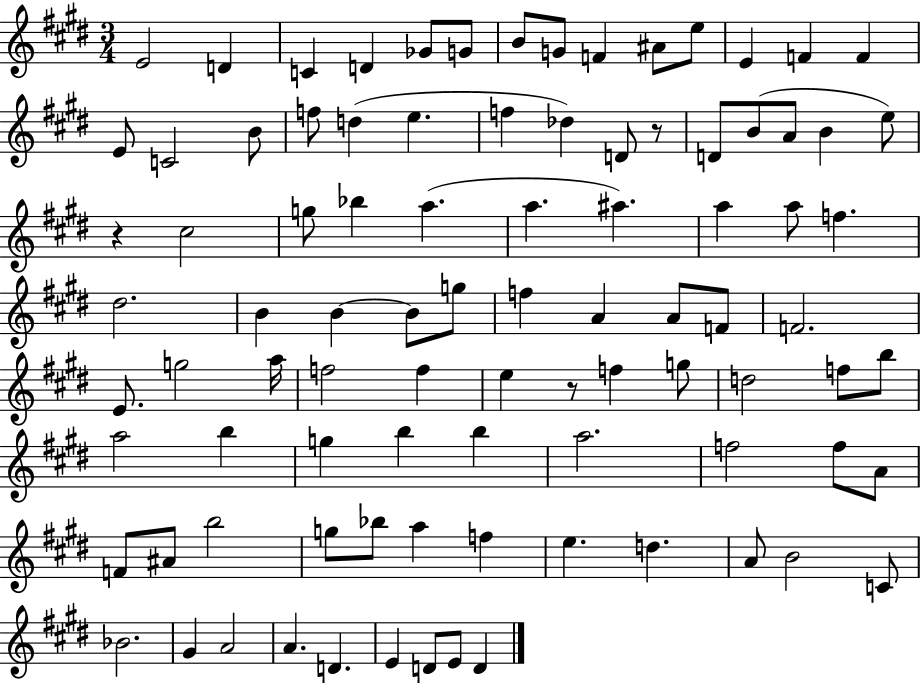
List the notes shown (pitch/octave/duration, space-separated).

E4/h D4/q C4/q D4/q Gb4/e G4/e B4/e G4/e F4/q A#4/e E5/e E4/q F4/q F4/q E4/e C4/h B4/e F5/e D5/q E5/q. F5/q Db5/q D4/e R/e D4/e B4/e A4/e B4/q E5/e R/q C#5/h G5/e Bb5/q A5/q. A5/q. A#5/q. A5/q A5/e F5/q. D#5/h. B4/q B4/q B4/e G5/e F5/q A4/q A4/e F4/e F4/h. E4/e. G5/h A5/s F5/h F5/q E5/q R/e F5/q G5/e D5/h F5/e B5/e A5/h B5/q G5/q B5/q B5/q A5/h. F5/h F5/e A4/e F4/e A#4/e B5/h G5/e Bb5/e A5/q F5/q E5/q. D5/q. A4/e B4/h C4/e Bb4/h. G#4/q A4/h A4/q. D4/q. E4/q D4/e E4/e D4/q